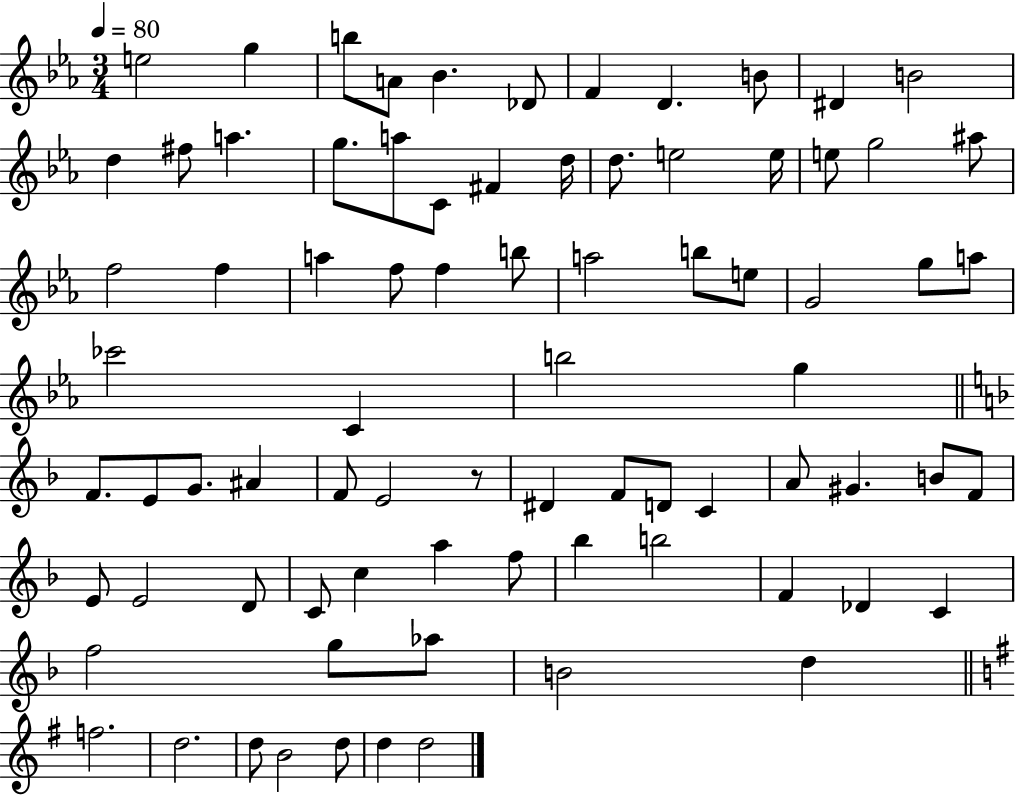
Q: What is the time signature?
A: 3/4